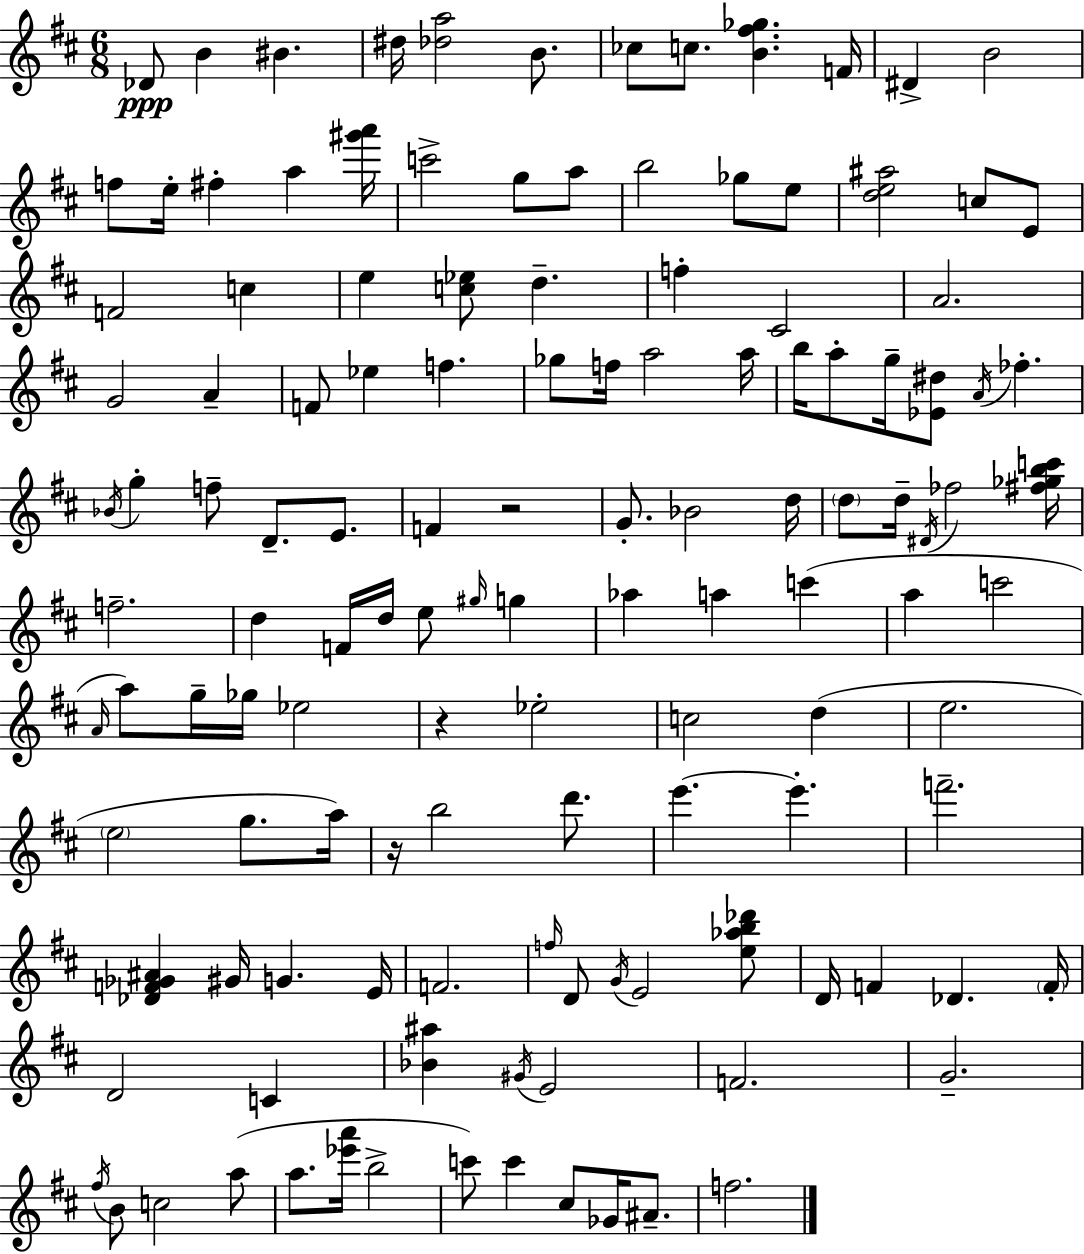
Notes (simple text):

Db4/e B4/q B#4/q. D#5/s [Db5,A5]/h B4/e. Cb5/e C5/e. [B4,F#5,Gb5]/q. F4/s D#4/q B4/h F5/e E5/s F#5/q A5/q [G#6,A6]/s C6/h G5/e A5/e B5/h Gb5/e E5/e [D5,E5,A#5]/h C5/e E4/e F4/h C5/q E5/q [C5,Eb5]/e D5/q. F5/q C#4/h A4/h. G4/h A4/q F4/e Eb5/q F5/q. Gb5/e F5/s A5/h A5/s B5/s A5/e G5/s [Eb4,D#5]/e {A4/s} Fb5/q. {Bb4/s} G5/q F5/e D4/e. E4/e. F4/q R/h G4/e. Bb4/h D5/s D5/e D5/s {D#4/s} Fb5/h [F#5,Gb5,B5,C6]/s F5/h. D5/q F4/s D5/s E5/e {G#5/s} G5/q Ab5/q A5/q C6/q A5/q C6/h {A4/s} A5/e G5/s Gb5/s Eb5/h R/q Eb5/h C5/h D5/q E5/h. E5/h G5/e. A5/s R/s B5/h D6/e. E6/q. E6/q. F6/h. [Db4,F4,Gb4,A#4]/q G#4/s G4/q. E4/s F4/h. {F5/s} D4/e {G4/s} E4/h [E5,Ab5,B5,Db6]/e D4/s F4/q Db4/q. F4/s D4/h C4/q [Bb4,A#5]/q {G#4/s} E4/h F4/h. G4/h. {F#5/s} B4/e C5/h A5/e A5/e. [Eb6,A6]/s B5/h C6/e C6/q C#5/e Gb4/s A#4/e. F5/h.